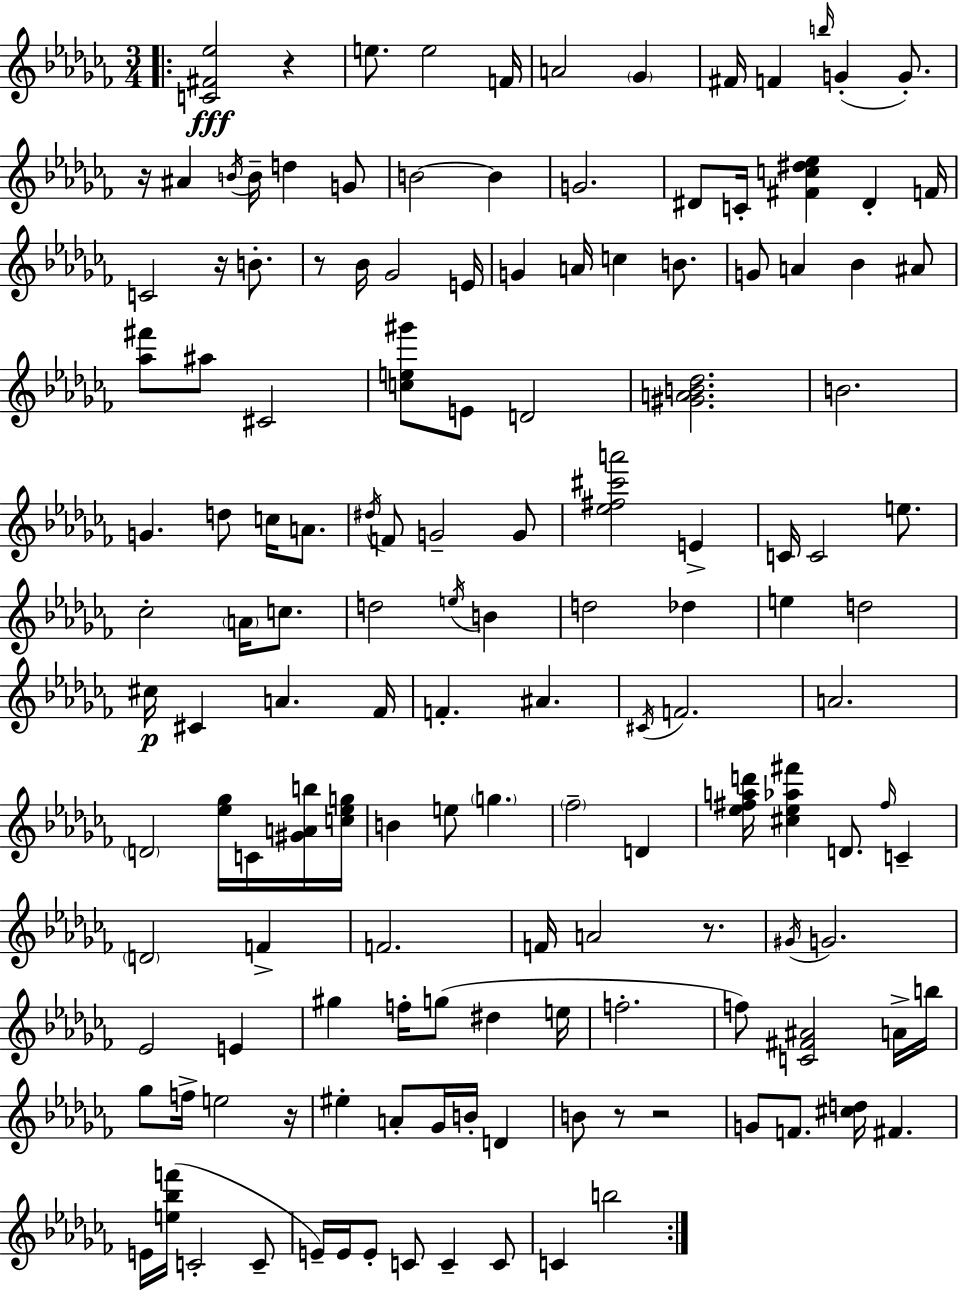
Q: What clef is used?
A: treble